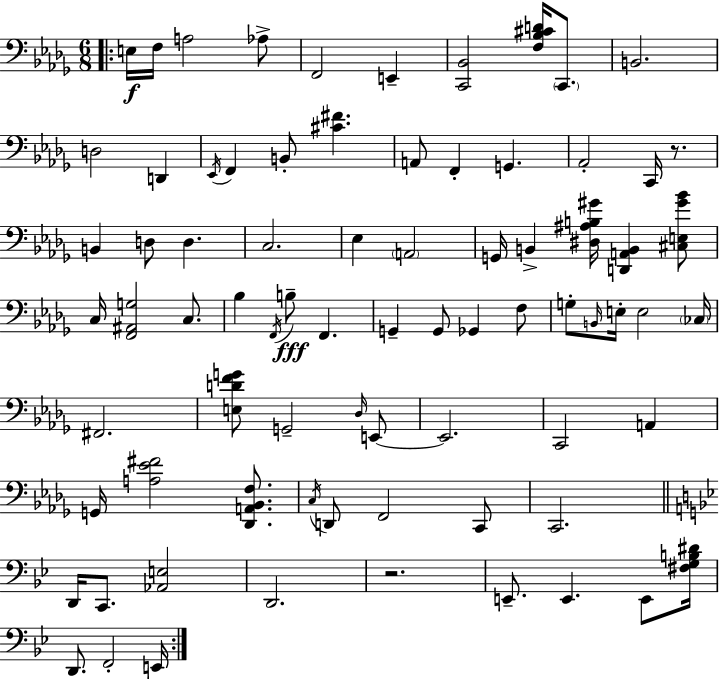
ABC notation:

X:1
T:
M:6/8
L:1/8
K:Bbm clef=bass
|: !f!=E,/2 F,/2 =A,4 !accent!_A, | F,,4 !tenuto!=E,,2 | [C,,B,,]4 [F,B,^C=D]/2 =C,,3/2 | =B,,6 |
=D,4 =D,,2 | {/E,,/2} F,,2 .=B,, [^C^F]3 | =A,, .F,,2 =G,,3 | .A,,4 C,,/2 z3/2 |
=B,,2 =D, =D,3 | C,6 | E,2 =A,,4 | =G,,/2 !accent!=B,,2 [^D,^A,=B,^G]/2 [=D,,=A,,=B,,]2 [^C,=E,^G_B] |
C,/2 [F,,^A,,=G,]4 C,3/2 | B,2 {/F,,/2} !fff!!tenuto!=B, F,,3 | !tenuto!=G,,2 =G,, _G,,2 F, | .=G, {=B,,/2} .=E,/2 =E,4 _C,/2 |
^F,,6 | [=E,=DF=G] !tenuto!=G,,4 {_D,/2} =E,,- | =E,,6 | C,,4 =A,,2 |
=G,,/2 [=A,E^F]4 [D,,=A,,B,,=F,]3/2 | {/C,/2} =D,, F,,4 C,, | C,,6 ||
K:Bb clef=bass
D,,/2 C,,3/2 [_A,,=E,]4 | D,,6 | z6 | !tenuto!=E,,3/2 =E,,3 =E,, [^F,G,=B,^D]/2 |
D,,3/2 .F,,4 =E,,/2 :|